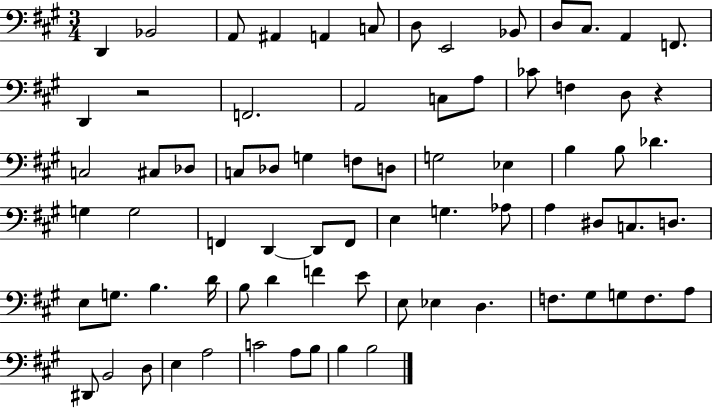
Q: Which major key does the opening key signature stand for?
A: A major